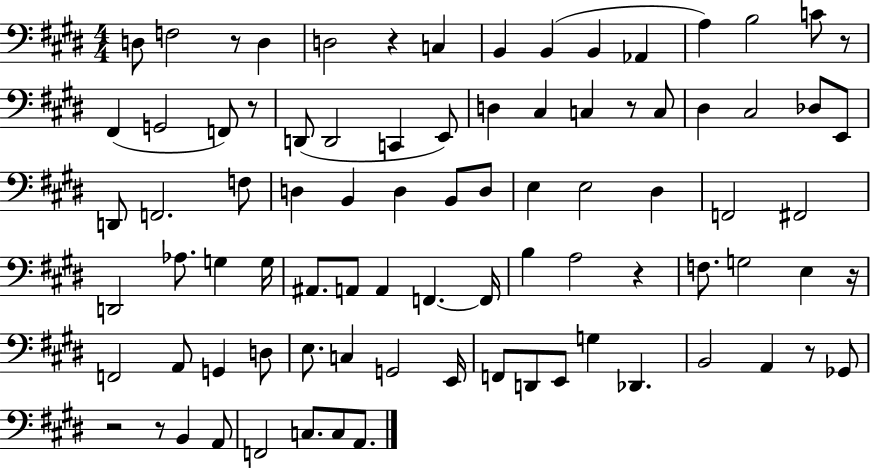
{
  \clef bass
  \numericTimeSignature
  \time 4/4
  \key e \major
  d8 f2 r8 d4 | d2 r4 c4 | b,4 b,4( b,4 aes,4 | a4) b2 c'8 r8 | \break fis,4( g,2 f,8) r8 | d,8( d,2 c,4 e,8) | d4 cis4 c4 r8 c8 | dis4 cis2 des8 e,8 | \break d,8 f,2. f8 | d4 b,4 d4 b,8 d8 | e4 e2 dis4 | f,2 fis,2 | \break d,2 aes8. g4 g16 | ais,8. a,8 a,4 f,4.~ f,16 | b4 a2 r4 | f8. g2 e4 r16 | \break f,2 a,8 g,4 d8 | e8. c4 g,2 e,16 | f,8 d,8 e,8 g4 des,4. | b,2 a,4 r8 ges,8 | \break r2 r8 b,4 a,8 | f,2 c8. c8 a,8. | \bar "|."
}